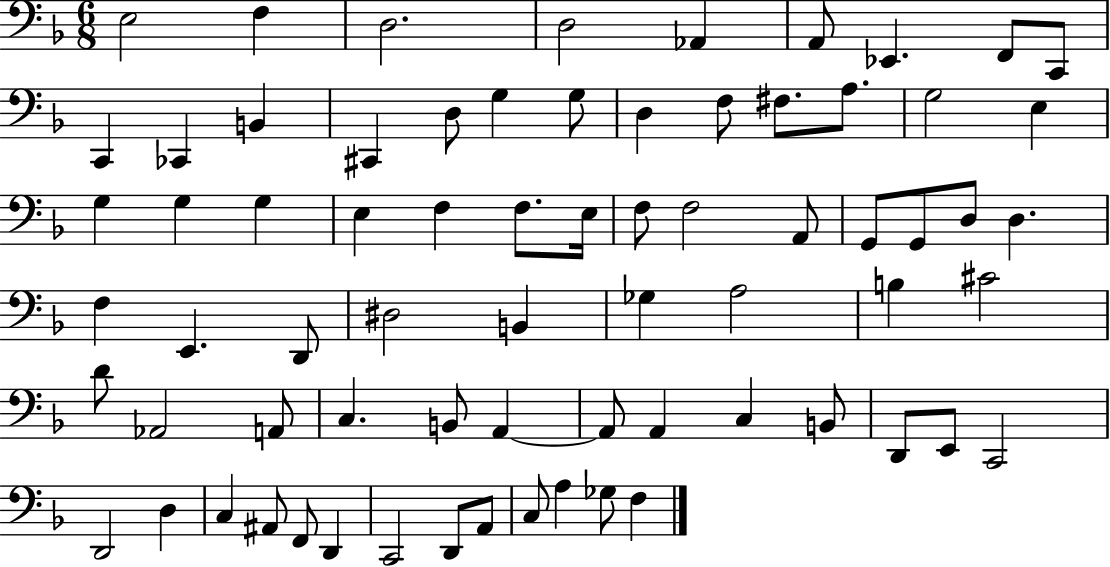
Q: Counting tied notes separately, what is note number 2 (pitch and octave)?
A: F3